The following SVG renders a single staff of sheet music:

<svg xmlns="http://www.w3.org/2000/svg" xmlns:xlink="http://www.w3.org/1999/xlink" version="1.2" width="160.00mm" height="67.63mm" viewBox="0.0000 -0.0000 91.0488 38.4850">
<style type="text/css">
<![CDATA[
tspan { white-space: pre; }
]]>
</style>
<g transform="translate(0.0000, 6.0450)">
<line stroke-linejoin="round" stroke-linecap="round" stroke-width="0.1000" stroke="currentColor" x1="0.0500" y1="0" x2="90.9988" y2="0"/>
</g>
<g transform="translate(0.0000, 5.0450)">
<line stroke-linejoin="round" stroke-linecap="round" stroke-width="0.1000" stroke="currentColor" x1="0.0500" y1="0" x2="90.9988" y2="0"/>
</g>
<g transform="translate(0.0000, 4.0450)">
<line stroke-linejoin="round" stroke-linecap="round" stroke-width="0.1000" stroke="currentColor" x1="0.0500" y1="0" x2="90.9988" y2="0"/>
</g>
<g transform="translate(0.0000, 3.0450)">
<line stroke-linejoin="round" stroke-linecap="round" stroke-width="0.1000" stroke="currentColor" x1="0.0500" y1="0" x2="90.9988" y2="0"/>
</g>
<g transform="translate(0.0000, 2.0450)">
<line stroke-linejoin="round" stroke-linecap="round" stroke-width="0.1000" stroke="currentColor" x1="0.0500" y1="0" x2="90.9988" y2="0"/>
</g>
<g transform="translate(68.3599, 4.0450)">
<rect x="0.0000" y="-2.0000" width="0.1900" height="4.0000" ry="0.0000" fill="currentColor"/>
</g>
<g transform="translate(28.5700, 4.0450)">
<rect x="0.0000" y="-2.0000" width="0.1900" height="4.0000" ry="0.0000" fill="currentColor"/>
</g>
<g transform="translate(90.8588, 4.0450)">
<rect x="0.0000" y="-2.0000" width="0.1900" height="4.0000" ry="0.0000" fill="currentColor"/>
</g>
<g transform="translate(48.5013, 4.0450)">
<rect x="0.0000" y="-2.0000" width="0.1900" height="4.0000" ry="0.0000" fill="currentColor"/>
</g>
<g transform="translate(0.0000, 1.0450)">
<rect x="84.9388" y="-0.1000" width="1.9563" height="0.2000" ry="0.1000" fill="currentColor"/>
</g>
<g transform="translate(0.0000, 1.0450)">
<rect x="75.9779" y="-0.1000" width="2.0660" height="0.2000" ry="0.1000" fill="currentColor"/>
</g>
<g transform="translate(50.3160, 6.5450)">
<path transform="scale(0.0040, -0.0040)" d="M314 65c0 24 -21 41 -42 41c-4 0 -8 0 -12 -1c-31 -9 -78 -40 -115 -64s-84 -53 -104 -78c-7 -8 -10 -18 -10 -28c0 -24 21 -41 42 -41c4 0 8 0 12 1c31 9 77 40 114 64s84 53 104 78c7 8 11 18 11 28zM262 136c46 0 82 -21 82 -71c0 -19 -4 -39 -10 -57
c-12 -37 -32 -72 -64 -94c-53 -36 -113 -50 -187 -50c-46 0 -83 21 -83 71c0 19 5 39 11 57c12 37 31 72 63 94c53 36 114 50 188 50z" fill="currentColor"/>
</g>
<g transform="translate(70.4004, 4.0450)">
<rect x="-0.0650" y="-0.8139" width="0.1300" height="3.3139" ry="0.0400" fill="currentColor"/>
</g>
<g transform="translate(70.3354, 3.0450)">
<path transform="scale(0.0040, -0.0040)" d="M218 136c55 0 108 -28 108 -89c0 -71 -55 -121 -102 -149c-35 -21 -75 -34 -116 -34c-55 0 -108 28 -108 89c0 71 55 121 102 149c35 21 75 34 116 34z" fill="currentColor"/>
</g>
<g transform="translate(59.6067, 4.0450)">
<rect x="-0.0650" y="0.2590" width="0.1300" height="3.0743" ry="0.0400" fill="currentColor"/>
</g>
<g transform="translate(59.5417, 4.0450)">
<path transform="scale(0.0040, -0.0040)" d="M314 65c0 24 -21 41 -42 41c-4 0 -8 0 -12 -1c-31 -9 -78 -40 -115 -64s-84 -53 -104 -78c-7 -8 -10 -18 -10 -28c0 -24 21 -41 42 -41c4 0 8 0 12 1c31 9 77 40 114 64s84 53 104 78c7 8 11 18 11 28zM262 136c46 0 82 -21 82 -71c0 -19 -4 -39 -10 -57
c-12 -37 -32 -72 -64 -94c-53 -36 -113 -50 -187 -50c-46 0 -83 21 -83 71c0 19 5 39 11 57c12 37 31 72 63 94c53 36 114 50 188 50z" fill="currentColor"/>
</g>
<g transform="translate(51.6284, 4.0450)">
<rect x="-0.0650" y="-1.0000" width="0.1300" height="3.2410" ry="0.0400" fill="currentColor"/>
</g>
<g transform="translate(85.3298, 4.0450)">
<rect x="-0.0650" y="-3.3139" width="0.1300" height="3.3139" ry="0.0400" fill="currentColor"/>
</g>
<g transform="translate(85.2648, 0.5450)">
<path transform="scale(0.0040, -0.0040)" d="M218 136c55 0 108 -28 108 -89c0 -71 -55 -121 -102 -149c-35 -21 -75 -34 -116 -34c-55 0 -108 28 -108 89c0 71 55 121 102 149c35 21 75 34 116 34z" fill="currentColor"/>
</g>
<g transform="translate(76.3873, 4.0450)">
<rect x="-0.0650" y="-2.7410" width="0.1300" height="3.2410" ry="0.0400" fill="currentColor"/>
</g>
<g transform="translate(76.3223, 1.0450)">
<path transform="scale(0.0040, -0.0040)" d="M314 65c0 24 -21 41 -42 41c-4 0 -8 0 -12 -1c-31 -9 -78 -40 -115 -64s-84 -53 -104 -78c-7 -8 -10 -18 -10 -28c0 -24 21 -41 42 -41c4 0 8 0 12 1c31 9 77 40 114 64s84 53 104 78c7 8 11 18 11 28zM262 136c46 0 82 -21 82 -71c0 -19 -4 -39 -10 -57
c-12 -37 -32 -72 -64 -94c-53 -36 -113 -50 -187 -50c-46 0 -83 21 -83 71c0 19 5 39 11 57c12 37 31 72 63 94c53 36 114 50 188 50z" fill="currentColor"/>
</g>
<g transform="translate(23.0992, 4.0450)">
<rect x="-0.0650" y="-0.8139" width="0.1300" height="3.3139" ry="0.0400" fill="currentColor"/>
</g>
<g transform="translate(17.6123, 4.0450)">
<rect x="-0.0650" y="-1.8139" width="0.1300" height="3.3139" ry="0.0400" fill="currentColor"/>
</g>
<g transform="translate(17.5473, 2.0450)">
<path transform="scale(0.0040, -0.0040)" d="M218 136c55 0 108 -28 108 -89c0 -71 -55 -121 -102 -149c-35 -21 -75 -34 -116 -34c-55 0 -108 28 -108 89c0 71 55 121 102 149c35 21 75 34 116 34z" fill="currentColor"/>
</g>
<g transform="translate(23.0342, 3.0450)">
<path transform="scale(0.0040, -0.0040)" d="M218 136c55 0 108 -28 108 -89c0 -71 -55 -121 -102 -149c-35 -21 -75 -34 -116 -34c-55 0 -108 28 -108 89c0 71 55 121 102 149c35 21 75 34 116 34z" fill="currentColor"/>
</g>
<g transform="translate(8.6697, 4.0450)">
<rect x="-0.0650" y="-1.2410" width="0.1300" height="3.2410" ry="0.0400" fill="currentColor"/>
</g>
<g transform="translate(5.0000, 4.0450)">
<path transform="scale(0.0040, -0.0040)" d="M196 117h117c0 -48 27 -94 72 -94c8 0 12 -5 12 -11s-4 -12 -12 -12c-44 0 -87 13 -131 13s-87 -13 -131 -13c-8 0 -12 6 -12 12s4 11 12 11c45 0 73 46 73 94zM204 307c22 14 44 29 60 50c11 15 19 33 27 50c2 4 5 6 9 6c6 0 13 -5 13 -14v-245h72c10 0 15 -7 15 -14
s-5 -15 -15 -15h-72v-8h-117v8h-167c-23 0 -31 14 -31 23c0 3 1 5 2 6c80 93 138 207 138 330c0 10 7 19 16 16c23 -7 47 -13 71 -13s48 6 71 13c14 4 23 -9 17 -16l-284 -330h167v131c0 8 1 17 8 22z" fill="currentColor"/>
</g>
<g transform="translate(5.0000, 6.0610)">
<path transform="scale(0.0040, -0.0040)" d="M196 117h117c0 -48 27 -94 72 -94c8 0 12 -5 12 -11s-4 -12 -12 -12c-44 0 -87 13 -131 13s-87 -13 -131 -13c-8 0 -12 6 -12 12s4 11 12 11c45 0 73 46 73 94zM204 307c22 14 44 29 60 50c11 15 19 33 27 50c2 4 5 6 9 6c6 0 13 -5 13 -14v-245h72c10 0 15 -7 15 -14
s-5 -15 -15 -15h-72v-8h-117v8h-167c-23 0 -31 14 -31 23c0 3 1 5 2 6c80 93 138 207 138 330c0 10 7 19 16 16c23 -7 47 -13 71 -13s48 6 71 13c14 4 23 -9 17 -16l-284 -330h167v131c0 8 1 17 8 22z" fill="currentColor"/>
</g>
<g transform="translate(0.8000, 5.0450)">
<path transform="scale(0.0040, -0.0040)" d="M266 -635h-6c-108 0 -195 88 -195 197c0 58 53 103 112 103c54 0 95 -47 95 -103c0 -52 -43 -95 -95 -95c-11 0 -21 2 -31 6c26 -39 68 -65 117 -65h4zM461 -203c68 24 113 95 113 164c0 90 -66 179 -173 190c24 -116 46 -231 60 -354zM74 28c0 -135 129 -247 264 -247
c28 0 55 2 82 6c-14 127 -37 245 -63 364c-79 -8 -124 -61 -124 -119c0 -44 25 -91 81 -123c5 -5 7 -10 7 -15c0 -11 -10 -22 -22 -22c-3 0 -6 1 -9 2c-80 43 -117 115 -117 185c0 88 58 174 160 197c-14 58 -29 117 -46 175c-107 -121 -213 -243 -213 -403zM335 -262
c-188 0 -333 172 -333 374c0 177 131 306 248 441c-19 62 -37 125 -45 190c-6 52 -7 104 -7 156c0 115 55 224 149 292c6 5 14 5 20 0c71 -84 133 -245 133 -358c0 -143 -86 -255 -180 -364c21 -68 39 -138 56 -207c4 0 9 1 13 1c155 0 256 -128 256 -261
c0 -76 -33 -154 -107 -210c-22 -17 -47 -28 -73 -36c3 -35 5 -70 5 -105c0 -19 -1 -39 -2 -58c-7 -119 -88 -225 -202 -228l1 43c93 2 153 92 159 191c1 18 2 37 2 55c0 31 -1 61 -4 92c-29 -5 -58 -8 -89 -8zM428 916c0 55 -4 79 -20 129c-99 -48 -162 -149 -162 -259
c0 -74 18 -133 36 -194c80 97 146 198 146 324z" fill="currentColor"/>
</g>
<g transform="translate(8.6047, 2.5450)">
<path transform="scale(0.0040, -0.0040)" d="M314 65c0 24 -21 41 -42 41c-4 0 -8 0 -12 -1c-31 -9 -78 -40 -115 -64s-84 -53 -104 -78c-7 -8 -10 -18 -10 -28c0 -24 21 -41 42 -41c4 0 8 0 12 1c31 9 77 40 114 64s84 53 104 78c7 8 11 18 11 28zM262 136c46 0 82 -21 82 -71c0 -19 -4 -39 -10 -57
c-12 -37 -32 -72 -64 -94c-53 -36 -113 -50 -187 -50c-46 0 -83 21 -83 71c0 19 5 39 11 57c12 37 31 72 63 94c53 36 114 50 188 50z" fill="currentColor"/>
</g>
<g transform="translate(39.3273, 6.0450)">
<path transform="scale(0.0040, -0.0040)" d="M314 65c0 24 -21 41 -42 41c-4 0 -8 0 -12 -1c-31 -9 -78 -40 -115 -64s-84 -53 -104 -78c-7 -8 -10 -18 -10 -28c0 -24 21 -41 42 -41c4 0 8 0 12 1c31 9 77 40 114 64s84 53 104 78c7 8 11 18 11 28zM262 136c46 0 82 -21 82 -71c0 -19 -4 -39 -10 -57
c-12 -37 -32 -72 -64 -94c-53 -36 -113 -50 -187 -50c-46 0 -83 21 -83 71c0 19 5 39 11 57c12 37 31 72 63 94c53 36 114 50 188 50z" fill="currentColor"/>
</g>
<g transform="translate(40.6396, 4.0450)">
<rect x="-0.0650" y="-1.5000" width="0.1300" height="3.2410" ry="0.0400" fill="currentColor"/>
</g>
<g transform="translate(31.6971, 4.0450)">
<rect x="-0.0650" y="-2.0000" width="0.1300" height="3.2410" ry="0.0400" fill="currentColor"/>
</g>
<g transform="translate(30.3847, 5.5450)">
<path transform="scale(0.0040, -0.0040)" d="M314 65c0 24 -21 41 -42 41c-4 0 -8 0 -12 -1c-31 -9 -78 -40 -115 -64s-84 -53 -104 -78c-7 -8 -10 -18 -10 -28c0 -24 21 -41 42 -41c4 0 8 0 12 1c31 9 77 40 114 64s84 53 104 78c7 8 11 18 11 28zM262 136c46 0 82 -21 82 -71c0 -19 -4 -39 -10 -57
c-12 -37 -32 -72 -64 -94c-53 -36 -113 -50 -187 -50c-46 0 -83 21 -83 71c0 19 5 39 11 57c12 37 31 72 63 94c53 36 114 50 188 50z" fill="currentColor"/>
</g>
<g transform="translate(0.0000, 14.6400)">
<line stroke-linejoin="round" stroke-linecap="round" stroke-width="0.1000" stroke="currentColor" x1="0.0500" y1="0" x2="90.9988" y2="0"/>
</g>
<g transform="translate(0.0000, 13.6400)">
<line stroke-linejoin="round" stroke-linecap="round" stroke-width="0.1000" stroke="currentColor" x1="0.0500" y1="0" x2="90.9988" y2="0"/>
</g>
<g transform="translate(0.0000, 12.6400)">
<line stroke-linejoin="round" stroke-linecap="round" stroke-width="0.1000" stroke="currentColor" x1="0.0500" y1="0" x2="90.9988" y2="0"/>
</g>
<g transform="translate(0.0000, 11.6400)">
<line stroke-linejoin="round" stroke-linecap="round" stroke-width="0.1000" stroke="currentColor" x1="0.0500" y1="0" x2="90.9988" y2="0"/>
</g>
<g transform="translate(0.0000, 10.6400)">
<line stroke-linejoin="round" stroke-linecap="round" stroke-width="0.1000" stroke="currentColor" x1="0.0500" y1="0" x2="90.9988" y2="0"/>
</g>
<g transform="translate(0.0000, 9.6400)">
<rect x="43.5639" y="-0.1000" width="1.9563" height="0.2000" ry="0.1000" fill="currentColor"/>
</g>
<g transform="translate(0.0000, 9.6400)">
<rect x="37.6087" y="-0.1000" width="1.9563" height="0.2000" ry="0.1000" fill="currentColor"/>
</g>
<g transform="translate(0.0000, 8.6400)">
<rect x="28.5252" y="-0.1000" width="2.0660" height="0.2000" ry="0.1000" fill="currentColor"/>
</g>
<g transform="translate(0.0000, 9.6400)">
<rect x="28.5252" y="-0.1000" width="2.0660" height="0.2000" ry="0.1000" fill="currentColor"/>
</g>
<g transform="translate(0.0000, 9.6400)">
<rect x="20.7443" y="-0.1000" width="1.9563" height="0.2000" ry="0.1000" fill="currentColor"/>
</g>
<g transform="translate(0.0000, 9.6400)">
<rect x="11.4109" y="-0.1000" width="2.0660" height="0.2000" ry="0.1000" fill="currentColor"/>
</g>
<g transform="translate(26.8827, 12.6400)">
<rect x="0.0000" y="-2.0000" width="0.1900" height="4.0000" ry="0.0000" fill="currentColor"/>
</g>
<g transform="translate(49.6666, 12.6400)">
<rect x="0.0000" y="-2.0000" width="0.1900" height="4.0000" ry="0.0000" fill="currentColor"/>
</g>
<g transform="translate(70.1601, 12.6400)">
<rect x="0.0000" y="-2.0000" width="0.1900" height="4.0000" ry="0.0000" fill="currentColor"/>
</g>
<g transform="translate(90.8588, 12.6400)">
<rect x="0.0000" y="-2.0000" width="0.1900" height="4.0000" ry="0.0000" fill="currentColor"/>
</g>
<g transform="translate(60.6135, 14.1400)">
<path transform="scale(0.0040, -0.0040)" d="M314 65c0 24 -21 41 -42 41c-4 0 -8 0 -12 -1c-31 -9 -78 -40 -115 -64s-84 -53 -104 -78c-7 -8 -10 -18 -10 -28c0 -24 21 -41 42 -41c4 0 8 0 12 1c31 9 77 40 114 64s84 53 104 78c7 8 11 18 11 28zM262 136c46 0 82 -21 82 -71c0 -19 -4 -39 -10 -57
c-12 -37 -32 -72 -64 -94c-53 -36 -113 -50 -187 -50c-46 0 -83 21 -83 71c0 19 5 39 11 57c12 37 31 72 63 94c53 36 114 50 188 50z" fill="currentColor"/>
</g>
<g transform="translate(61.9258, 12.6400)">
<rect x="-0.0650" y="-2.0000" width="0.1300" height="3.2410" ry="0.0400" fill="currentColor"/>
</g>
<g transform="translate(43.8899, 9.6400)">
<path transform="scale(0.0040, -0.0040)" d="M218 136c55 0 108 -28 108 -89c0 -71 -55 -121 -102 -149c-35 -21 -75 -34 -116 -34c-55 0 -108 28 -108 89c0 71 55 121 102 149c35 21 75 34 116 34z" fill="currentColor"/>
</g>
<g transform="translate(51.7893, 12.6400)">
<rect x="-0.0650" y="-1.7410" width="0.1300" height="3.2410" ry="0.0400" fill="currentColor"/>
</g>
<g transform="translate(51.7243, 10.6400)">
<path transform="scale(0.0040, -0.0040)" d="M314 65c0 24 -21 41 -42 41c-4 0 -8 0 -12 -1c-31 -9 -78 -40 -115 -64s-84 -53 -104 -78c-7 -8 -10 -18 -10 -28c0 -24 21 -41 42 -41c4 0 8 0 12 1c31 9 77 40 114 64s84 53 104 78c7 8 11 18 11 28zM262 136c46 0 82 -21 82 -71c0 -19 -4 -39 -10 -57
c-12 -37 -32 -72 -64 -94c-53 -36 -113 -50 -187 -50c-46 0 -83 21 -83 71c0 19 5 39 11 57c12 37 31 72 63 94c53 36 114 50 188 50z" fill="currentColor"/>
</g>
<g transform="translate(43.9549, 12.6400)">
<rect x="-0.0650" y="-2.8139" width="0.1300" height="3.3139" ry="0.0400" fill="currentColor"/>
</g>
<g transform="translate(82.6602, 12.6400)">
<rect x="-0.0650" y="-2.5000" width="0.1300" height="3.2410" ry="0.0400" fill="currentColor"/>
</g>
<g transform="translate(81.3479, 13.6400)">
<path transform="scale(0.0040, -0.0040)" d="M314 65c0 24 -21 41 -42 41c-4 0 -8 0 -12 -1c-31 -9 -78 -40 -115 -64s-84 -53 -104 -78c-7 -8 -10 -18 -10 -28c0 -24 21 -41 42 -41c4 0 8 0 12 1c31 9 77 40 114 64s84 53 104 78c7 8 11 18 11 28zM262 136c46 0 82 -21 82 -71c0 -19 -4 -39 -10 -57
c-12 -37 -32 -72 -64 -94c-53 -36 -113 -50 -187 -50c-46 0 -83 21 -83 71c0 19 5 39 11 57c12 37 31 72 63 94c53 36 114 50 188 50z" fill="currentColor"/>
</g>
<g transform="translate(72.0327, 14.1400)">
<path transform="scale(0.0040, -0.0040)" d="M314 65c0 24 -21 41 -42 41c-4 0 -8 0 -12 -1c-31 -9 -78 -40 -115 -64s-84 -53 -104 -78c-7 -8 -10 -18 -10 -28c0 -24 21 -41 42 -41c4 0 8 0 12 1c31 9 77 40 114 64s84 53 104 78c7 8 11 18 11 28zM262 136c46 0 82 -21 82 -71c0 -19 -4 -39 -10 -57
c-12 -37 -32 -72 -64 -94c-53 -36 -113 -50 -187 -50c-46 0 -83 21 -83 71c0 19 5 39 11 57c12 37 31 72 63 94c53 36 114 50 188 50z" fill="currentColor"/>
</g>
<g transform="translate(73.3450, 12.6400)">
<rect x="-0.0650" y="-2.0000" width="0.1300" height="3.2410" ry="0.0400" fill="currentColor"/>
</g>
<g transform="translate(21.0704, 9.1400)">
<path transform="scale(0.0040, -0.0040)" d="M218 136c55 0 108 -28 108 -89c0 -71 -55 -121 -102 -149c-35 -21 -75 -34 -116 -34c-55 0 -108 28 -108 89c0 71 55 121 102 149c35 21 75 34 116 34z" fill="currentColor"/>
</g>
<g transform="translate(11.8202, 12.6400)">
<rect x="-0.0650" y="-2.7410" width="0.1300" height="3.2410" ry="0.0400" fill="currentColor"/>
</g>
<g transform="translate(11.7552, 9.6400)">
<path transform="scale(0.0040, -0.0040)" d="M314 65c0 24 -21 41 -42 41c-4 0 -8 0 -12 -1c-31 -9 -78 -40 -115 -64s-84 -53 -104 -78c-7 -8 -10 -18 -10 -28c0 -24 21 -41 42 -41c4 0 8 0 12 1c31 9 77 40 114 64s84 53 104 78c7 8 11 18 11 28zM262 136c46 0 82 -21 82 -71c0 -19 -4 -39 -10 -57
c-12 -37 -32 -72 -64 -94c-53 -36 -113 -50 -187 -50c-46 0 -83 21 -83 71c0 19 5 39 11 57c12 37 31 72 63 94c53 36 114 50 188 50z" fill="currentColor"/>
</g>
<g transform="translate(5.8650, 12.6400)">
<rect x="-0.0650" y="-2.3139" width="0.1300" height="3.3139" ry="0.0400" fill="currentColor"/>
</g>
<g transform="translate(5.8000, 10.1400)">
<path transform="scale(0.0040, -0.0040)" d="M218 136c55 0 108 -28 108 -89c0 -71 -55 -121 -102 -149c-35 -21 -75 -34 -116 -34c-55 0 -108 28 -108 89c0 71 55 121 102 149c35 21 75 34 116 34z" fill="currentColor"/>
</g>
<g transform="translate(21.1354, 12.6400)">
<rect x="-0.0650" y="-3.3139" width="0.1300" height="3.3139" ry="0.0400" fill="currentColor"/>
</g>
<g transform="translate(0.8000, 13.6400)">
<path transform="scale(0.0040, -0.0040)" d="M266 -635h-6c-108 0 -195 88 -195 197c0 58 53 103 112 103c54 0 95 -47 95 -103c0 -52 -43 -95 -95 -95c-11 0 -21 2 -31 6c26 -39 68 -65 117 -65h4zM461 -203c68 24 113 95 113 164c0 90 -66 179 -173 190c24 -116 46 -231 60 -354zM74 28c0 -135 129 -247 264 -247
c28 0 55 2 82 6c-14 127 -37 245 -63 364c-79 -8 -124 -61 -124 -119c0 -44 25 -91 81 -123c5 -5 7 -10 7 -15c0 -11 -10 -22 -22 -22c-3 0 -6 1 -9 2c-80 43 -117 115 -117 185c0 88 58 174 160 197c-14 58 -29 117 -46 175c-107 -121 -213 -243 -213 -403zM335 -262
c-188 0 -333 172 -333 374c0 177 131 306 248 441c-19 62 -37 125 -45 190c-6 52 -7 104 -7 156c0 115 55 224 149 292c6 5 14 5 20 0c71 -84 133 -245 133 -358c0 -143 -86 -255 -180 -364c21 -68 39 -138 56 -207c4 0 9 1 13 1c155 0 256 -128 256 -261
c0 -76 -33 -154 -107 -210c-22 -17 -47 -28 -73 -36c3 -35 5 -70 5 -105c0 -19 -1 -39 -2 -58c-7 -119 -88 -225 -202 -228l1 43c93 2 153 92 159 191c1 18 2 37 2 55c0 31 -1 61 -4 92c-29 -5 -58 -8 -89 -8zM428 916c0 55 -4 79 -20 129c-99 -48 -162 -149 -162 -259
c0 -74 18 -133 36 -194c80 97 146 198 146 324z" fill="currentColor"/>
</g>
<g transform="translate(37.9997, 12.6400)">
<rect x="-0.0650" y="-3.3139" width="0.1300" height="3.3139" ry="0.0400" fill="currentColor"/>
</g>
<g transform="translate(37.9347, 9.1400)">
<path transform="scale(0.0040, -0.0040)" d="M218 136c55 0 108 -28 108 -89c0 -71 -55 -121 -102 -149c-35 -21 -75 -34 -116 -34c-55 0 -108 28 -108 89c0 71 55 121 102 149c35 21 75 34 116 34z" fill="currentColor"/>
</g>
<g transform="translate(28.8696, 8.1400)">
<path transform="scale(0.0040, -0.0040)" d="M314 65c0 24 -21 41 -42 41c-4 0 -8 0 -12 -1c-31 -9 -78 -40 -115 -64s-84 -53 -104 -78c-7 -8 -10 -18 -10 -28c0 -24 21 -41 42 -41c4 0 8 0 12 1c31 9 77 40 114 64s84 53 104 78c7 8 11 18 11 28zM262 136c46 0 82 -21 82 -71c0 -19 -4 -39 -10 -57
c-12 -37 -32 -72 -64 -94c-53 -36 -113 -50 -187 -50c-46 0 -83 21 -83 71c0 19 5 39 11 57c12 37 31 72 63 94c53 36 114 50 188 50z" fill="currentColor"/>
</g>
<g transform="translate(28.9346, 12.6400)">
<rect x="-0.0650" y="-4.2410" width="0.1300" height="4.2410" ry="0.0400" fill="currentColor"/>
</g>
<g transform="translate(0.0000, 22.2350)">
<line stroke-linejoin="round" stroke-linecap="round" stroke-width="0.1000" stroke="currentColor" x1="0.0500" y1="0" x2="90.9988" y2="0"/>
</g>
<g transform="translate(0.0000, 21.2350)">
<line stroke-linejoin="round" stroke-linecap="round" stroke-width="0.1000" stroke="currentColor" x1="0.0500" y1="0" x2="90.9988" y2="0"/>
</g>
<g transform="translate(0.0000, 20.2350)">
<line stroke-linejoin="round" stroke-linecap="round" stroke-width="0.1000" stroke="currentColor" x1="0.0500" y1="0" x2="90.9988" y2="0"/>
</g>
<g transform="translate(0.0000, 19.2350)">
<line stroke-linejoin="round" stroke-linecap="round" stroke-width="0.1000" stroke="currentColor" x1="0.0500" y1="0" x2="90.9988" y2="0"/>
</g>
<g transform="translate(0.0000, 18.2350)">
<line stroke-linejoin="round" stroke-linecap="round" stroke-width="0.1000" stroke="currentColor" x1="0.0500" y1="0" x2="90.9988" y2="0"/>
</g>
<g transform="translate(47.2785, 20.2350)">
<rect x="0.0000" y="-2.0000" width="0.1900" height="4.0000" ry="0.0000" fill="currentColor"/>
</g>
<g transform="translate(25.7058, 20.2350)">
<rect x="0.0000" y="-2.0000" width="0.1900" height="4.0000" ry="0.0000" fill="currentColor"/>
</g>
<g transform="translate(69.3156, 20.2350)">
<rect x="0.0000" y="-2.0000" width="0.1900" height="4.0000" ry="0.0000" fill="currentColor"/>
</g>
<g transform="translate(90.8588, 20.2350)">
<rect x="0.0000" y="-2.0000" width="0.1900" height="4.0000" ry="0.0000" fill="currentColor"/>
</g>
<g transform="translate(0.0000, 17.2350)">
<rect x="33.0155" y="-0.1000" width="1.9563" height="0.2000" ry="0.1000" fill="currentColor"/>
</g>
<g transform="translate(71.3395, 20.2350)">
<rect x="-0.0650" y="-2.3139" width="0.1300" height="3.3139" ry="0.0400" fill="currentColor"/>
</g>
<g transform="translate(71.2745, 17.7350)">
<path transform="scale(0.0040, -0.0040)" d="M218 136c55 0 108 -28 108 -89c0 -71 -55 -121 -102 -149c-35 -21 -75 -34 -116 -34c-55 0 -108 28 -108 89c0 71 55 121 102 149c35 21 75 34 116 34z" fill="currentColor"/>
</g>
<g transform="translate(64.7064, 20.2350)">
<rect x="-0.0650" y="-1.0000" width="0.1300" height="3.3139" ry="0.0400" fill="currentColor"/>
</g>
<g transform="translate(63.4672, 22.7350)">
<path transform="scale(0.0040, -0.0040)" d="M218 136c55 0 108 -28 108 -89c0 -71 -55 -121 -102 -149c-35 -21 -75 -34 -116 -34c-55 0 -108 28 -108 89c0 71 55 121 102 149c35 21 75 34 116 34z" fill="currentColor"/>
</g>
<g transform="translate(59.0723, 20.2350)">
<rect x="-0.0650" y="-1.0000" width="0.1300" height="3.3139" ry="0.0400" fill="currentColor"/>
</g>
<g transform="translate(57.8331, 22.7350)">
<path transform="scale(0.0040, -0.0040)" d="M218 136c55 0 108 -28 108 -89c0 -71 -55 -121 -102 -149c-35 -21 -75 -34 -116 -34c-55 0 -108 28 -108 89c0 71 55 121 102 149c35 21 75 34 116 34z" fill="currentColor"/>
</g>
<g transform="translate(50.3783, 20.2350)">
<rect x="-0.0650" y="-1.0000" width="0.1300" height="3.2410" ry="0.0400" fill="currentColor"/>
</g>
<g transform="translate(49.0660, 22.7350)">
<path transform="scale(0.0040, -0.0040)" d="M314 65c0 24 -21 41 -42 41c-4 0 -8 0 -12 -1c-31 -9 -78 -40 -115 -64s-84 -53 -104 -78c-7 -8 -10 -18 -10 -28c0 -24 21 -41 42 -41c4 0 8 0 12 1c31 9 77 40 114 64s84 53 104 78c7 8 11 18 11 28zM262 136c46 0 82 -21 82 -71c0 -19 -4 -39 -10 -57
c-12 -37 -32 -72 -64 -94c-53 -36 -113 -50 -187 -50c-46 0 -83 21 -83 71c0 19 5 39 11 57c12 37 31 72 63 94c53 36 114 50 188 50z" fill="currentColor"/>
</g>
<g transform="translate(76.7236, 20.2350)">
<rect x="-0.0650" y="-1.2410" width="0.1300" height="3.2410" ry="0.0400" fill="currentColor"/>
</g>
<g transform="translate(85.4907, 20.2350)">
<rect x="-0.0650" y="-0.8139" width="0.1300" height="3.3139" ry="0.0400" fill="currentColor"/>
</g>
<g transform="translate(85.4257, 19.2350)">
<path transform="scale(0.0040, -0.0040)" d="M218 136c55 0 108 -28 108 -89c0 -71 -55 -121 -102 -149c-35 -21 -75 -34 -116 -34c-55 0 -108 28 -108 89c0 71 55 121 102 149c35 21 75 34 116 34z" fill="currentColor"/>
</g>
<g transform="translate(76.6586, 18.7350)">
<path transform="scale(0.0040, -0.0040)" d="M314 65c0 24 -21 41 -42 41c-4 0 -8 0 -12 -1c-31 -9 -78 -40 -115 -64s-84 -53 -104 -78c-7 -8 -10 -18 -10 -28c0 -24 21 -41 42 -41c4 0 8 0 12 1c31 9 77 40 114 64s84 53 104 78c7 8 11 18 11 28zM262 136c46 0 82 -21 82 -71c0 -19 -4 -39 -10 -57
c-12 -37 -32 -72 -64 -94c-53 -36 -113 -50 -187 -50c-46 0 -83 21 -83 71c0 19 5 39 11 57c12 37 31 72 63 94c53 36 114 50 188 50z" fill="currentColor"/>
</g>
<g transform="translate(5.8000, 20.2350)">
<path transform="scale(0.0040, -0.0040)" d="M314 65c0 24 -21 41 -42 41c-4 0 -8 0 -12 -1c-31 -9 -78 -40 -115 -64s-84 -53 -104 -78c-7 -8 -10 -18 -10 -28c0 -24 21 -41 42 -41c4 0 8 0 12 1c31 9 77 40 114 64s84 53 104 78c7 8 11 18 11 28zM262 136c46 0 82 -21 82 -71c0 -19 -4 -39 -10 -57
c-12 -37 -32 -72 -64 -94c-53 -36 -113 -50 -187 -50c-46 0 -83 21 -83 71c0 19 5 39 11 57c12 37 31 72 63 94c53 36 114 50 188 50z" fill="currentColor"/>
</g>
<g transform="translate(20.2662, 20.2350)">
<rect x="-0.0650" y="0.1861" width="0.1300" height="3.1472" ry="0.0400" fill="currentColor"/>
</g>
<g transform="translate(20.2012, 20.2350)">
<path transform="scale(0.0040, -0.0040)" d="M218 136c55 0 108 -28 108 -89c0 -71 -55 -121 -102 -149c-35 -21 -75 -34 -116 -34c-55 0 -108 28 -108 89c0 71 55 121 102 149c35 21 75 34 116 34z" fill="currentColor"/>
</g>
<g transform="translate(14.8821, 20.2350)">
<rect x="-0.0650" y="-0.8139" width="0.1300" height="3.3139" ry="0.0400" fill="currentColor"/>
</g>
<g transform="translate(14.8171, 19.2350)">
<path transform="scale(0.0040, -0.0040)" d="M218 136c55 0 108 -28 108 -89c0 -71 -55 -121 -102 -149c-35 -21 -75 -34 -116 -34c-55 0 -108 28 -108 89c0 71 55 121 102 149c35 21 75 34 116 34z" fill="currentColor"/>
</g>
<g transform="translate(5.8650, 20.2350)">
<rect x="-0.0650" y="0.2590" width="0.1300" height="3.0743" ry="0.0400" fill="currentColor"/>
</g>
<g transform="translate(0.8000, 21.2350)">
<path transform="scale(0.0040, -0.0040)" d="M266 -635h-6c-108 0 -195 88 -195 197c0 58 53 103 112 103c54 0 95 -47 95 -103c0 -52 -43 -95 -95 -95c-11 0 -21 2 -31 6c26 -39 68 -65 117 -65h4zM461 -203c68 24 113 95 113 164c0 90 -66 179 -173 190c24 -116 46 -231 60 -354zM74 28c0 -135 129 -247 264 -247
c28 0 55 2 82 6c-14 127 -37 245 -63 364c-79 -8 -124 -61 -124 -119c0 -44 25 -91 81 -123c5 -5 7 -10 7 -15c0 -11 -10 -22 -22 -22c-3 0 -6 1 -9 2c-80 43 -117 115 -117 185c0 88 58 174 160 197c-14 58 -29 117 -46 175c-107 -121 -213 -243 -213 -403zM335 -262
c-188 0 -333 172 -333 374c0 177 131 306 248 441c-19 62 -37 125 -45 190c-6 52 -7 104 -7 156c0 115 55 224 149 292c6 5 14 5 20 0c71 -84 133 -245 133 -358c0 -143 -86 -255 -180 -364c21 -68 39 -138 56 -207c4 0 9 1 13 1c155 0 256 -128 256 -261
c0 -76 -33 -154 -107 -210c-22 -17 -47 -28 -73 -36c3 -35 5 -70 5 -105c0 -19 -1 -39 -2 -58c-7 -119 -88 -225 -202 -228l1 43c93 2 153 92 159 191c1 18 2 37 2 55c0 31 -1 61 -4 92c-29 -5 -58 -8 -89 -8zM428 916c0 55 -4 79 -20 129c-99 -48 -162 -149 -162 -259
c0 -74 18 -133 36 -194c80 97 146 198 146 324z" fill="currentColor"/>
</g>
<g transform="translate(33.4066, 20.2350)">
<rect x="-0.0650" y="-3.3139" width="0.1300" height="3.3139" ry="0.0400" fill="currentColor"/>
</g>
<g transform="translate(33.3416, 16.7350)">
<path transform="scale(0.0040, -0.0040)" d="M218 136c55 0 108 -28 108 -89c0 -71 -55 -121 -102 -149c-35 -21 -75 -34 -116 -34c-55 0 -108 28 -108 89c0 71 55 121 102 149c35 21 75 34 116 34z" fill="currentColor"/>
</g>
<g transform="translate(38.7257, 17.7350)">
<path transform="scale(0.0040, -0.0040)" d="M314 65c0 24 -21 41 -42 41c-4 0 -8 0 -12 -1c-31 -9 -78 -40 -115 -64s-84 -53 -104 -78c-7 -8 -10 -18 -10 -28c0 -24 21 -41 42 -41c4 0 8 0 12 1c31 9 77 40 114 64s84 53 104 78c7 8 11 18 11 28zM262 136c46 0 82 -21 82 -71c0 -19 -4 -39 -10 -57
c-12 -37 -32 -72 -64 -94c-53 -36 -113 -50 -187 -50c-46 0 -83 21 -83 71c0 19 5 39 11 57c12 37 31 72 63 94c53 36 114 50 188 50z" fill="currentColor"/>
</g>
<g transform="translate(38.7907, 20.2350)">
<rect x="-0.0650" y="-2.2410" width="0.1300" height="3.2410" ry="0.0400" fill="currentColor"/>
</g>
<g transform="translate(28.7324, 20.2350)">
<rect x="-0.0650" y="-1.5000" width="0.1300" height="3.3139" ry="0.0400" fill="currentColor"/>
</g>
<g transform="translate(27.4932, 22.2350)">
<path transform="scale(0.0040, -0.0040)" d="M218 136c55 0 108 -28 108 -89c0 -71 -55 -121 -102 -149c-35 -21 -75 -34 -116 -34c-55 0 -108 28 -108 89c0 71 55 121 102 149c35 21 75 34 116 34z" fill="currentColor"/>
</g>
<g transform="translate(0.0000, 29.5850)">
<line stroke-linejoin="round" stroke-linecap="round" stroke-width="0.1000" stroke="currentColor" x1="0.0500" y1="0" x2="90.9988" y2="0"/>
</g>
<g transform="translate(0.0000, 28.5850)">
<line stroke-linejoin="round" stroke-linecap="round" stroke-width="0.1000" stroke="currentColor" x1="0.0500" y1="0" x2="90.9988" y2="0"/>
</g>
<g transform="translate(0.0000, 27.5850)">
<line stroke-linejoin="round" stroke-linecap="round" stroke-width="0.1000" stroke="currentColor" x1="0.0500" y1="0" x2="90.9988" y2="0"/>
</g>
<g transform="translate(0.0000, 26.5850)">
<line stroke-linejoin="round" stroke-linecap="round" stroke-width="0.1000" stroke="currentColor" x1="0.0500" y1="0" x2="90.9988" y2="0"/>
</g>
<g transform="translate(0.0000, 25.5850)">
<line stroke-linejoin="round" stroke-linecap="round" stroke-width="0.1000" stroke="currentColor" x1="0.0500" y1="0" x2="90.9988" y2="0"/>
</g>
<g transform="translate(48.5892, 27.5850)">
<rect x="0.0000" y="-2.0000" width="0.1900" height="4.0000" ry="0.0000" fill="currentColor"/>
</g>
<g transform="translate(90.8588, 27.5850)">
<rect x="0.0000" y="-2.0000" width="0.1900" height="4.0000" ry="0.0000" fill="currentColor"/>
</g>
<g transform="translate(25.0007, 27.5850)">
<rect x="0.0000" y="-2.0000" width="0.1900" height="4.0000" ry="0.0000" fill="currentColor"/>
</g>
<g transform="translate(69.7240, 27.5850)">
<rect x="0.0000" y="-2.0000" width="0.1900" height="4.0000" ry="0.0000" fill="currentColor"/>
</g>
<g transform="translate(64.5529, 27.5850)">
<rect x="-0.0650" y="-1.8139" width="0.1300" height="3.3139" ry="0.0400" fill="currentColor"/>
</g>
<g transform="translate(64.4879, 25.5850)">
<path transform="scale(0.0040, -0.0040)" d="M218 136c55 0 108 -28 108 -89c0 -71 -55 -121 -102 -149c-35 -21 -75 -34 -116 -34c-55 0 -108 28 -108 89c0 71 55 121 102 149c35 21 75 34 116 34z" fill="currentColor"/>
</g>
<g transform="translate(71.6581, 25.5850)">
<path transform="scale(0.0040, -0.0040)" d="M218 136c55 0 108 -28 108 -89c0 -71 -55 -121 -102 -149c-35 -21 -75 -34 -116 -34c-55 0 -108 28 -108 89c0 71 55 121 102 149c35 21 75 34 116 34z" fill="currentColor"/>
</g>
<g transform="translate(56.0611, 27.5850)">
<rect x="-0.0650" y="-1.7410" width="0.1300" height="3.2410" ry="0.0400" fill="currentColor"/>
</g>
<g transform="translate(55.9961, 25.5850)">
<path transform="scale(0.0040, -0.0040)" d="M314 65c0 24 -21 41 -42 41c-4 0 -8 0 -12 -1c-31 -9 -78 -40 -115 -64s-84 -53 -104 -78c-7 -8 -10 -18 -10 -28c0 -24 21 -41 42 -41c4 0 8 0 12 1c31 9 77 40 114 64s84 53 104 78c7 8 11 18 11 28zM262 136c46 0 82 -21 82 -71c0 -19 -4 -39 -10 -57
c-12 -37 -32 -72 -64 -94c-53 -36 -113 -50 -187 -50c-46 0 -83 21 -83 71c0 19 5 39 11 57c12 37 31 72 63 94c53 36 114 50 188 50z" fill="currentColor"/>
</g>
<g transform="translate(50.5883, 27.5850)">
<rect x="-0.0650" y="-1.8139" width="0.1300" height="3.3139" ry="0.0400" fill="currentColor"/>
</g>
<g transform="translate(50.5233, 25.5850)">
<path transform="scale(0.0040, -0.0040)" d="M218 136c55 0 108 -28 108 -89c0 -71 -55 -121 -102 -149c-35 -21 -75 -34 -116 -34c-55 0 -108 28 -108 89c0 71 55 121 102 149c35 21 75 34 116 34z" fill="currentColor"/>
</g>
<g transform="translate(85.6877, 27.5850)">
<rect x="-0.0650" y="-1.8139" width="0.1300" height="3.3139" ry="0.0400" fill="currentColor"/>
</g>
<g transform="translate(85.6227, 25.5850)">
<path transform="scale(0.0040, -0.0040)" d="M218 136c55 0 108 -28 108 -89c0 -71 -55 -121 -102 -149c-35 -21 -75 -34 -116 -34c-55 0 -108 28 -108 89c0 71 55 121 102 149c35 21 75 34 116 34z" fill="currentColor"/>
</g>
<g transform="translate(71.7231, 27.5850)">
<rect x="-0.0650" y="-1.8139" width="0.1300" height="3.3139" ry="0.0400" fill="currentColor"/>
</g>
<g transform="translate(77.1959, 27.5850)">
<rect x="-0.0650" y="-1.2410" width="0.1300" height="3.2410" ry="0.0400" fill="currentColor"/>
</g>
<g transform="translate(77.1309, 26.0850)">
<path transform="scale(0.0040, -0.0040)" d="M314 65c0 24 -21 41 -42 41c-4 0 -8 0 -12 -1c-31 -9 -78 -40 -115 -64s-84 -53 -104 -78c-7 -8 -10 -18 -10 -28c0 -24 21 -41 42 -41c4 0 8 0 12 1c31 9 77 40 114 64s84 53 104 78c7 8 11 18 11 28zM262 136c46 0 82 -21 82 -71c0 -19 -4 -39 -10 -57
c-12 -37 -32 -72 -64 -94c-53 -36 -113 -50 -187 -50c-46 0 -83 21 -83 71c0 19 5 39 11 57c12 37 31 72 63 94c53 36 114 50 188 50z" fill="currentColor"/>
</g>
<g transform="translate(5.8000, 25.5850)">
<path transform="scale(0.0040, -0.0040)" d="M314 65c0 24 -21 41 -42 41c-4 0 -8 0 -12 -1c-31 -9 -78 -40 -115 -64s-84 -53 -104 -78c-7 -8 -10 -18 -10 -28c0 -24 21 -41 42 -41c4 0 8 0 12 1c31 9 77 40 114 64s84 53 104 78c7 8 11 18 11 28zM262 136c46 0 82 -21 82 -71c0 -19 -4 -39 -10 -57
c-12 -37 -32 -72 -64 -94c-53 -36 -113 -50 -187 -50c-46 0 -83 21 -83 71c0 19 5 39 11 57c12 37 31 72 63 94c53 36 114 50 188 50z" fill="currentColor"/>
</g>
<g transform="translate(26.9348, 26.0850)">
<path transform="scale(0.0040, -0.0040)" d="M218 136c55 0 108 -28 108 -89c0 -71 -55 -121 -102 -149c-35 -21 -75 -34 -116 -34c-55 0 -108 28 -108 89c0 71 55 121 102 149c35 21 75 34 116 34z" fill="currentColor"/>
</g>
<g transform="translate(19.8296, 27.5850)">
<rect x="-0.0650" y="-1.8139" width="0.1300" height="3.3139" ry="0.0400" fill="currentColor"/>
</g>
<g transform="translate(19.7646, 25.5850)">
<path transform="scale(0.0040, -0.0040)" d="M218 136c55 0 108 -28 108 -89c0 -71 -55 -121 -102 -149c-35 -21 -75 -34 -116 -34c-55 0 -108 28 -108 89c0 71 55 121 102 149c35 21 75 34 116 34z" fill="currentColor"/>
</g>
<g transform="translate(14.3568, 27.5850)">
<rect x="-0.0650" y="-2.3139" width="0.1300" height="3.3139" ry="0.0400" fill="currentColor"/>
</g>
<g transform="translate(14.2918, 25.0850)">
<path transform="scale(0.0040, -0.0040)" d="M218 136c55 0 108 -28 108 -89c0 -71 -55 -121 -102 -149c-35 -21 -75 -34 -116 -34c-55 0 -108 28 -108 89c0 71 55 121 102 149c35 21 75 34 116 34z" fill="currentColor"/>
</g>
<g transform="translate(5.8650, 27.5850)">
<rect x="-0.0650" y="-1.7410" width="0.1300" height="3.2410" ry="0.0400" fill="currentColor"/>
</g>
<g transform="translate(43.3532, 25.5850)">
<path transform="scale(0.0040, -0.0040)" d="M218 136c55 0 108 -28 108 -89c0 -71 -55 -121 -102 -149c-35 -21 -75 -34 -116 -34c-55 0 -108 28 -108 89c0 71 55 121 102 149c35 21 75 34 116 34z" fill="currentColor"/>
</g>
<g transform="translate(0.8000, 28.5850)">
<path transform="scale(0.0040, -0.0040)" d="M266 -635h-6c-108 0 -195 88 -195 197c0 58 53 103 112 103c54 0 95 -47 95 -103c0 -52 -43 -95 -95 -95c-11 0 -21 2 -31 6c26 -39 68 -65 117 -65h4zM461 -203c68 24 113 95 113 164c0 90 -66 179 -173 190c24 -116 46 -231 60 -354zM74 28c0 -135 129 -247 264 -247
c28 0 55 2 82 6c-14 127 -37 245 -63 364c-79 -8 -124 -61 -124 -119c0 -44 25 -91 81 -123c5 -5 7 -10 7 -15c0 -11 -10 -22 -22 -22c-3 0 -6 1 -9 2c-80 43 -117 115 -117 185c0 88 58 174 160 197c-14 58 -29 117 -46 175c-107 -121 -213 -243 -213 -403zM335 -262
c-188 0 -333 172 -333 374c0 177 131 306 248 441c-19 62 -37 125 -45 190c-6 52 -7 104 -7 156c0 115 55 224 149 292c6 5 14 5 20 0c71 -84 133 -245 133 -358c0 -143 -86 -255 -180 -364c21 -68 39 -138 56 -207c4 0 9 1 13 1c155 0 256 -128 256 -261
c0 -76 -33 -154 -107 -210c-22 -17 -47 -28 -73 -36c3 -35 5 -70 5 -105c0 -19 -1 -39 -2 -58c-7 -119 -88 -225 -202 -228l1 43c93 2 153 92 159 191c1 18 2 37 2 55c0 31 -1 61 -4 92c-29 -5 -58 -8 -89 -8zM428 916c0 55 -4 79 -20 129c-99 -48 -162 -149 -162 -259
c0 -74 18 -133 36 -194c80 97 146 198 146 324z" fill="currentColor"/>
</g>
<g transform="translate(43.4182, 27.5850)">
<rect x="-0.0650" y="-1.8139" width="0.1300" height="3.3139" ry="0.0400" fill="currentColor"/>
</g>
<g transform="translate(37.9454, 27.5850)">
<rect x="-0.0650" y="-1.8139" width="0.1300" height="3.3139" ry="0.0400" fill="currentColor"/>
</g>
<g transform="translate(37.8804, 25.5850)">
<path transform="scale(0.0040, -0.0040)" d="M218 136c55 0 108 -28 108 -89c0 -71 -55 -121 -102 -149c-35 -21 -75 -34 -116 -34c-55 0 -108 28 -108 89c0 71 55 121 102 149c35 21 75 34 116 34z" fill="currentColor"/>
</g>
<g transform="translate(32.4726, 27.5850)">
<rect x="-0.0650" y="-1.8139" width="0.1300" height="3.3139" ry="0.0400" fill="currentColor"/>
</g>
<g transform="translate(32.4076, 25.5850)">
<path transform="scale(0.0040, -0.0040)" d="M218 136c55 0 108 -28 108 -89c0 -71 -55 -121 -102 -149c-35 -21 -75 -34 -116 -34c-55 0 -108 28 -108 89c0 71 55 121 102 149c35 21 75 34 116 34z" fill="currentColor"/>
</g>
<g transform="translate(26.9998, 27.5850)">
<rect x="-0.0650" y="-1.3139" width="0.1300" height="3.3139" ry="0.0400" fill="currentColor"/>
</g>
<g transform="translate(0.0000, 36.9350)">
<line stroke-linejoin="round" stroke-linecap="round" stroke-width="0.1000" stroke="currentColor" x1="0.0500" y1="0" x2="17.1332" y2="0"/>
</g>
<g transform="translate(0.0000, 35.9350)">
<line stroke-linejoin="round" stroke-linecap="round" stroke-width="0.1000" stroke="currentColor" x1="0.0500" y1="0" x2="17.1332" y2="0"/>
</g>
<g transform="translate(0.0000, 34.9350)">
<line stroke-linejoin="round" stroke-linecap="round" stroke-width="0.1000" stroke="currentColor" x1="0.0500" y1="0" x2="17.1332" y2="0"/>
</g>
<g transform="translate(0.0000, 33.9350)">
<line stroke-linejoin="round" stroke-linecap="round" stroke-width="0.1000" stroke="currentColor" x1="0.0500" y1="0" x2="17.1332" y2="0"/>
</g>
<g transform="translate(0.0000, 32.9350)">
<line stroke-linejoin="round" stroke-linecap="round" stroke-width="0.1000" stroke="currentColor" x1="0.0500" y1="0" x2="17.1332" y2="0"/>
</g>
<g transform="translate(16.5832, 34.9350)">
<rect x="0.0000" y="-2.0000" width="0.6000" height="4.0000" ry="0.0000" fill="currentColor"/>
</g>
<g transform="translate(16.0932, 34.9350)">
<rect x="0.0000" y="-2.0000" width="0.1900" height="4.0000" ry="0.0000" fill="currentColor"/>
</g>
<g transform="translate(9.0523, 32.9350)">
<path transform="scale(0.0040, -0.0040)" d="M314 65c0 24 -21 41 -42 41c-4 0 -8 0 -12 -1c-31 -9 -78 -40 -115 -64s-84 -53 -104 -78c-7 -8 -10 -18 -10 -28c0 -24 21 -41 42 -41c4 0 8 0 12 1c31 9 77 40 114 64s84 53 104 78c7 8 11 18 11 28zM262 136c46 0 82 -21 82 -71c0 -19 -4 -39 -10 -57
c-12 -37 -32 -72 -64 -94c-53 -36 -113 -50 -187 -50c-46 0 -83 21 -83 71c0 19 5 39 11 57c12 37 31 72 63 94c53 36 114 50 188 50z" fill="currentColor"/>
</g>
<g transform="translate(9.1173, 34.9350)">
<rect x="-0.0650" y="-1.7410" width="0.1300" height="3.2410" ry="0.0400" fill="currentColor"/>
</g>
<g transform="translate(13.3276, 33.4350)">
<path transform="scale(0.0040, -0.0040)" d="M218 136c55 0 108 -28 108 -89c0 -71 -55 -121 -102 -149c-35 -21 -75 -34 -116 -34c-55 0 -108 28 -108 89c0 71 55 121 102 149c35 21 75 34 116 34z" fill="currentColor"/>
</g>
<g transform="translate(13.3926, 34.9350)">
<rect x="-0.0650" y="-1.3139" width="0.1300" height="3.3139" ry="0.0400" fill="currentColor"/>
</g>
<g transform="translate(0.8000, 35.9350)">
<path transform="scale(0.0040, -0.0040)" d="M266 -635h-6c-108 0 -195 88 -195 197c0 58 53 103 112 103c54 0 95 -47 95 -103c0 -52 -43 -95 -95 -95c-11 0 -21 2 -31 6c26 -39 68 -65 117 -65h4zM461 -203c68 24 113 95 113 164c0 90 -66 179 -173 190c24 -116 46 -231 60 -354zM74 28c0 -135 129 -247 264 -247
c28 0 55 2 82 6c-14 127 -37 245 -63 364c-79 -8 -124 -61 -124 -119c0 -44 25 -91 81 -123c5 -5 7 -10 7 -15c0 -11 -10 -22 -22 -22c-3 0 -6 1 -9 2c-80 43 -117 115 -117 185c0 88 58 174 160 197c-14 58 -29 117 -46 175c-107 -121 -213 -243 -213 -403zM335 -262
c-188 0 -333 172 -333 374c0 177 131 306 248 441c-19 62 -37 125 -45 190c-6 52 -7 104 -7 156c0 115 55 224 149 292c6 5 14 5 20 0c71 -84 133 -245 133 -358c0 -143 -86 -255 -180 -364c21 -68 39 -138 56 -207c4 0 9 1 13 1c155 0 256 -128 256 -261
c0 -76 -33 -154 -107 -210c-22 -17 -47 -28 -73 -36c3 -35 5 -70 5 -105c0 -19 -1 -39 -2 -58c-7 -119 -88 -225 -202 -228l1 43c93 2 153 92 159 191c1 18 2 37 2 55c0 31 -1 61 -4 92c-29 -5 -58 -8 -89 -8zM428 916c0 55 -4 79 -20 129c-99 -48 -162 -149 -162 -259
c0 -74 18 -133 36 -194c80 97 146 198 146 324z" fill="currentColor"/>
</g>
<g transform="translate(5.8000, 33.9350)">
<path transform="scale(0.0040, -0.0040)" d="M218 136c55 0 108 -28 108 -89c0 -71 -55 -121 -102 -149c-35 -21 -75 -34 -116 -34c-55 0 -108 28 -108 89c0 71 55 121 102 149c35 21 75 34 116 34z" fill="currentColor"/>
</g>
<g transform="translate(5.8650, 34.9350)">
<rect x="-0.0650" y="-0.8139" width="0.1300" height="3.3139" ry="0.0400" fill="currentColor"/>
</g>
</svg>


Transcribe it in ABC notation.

X:1
T:
M:4/4
L:1/8
K:C
e4 f2 d2 | F4 E4 | D4 B4 | d2 a4 b2 |
g2 a4 b2 | d'4 b2 a2 | f4 F4 | F4 G4 |
B4 d2 B2 | E2 b2 g4 | D4 D2 D2 | g2 e4 d2 |
f4 g2 f2 | e2 f2 f2 f2 | f2 f4 f2 | f2 e4 f2 |
d2 f4 e2 |]